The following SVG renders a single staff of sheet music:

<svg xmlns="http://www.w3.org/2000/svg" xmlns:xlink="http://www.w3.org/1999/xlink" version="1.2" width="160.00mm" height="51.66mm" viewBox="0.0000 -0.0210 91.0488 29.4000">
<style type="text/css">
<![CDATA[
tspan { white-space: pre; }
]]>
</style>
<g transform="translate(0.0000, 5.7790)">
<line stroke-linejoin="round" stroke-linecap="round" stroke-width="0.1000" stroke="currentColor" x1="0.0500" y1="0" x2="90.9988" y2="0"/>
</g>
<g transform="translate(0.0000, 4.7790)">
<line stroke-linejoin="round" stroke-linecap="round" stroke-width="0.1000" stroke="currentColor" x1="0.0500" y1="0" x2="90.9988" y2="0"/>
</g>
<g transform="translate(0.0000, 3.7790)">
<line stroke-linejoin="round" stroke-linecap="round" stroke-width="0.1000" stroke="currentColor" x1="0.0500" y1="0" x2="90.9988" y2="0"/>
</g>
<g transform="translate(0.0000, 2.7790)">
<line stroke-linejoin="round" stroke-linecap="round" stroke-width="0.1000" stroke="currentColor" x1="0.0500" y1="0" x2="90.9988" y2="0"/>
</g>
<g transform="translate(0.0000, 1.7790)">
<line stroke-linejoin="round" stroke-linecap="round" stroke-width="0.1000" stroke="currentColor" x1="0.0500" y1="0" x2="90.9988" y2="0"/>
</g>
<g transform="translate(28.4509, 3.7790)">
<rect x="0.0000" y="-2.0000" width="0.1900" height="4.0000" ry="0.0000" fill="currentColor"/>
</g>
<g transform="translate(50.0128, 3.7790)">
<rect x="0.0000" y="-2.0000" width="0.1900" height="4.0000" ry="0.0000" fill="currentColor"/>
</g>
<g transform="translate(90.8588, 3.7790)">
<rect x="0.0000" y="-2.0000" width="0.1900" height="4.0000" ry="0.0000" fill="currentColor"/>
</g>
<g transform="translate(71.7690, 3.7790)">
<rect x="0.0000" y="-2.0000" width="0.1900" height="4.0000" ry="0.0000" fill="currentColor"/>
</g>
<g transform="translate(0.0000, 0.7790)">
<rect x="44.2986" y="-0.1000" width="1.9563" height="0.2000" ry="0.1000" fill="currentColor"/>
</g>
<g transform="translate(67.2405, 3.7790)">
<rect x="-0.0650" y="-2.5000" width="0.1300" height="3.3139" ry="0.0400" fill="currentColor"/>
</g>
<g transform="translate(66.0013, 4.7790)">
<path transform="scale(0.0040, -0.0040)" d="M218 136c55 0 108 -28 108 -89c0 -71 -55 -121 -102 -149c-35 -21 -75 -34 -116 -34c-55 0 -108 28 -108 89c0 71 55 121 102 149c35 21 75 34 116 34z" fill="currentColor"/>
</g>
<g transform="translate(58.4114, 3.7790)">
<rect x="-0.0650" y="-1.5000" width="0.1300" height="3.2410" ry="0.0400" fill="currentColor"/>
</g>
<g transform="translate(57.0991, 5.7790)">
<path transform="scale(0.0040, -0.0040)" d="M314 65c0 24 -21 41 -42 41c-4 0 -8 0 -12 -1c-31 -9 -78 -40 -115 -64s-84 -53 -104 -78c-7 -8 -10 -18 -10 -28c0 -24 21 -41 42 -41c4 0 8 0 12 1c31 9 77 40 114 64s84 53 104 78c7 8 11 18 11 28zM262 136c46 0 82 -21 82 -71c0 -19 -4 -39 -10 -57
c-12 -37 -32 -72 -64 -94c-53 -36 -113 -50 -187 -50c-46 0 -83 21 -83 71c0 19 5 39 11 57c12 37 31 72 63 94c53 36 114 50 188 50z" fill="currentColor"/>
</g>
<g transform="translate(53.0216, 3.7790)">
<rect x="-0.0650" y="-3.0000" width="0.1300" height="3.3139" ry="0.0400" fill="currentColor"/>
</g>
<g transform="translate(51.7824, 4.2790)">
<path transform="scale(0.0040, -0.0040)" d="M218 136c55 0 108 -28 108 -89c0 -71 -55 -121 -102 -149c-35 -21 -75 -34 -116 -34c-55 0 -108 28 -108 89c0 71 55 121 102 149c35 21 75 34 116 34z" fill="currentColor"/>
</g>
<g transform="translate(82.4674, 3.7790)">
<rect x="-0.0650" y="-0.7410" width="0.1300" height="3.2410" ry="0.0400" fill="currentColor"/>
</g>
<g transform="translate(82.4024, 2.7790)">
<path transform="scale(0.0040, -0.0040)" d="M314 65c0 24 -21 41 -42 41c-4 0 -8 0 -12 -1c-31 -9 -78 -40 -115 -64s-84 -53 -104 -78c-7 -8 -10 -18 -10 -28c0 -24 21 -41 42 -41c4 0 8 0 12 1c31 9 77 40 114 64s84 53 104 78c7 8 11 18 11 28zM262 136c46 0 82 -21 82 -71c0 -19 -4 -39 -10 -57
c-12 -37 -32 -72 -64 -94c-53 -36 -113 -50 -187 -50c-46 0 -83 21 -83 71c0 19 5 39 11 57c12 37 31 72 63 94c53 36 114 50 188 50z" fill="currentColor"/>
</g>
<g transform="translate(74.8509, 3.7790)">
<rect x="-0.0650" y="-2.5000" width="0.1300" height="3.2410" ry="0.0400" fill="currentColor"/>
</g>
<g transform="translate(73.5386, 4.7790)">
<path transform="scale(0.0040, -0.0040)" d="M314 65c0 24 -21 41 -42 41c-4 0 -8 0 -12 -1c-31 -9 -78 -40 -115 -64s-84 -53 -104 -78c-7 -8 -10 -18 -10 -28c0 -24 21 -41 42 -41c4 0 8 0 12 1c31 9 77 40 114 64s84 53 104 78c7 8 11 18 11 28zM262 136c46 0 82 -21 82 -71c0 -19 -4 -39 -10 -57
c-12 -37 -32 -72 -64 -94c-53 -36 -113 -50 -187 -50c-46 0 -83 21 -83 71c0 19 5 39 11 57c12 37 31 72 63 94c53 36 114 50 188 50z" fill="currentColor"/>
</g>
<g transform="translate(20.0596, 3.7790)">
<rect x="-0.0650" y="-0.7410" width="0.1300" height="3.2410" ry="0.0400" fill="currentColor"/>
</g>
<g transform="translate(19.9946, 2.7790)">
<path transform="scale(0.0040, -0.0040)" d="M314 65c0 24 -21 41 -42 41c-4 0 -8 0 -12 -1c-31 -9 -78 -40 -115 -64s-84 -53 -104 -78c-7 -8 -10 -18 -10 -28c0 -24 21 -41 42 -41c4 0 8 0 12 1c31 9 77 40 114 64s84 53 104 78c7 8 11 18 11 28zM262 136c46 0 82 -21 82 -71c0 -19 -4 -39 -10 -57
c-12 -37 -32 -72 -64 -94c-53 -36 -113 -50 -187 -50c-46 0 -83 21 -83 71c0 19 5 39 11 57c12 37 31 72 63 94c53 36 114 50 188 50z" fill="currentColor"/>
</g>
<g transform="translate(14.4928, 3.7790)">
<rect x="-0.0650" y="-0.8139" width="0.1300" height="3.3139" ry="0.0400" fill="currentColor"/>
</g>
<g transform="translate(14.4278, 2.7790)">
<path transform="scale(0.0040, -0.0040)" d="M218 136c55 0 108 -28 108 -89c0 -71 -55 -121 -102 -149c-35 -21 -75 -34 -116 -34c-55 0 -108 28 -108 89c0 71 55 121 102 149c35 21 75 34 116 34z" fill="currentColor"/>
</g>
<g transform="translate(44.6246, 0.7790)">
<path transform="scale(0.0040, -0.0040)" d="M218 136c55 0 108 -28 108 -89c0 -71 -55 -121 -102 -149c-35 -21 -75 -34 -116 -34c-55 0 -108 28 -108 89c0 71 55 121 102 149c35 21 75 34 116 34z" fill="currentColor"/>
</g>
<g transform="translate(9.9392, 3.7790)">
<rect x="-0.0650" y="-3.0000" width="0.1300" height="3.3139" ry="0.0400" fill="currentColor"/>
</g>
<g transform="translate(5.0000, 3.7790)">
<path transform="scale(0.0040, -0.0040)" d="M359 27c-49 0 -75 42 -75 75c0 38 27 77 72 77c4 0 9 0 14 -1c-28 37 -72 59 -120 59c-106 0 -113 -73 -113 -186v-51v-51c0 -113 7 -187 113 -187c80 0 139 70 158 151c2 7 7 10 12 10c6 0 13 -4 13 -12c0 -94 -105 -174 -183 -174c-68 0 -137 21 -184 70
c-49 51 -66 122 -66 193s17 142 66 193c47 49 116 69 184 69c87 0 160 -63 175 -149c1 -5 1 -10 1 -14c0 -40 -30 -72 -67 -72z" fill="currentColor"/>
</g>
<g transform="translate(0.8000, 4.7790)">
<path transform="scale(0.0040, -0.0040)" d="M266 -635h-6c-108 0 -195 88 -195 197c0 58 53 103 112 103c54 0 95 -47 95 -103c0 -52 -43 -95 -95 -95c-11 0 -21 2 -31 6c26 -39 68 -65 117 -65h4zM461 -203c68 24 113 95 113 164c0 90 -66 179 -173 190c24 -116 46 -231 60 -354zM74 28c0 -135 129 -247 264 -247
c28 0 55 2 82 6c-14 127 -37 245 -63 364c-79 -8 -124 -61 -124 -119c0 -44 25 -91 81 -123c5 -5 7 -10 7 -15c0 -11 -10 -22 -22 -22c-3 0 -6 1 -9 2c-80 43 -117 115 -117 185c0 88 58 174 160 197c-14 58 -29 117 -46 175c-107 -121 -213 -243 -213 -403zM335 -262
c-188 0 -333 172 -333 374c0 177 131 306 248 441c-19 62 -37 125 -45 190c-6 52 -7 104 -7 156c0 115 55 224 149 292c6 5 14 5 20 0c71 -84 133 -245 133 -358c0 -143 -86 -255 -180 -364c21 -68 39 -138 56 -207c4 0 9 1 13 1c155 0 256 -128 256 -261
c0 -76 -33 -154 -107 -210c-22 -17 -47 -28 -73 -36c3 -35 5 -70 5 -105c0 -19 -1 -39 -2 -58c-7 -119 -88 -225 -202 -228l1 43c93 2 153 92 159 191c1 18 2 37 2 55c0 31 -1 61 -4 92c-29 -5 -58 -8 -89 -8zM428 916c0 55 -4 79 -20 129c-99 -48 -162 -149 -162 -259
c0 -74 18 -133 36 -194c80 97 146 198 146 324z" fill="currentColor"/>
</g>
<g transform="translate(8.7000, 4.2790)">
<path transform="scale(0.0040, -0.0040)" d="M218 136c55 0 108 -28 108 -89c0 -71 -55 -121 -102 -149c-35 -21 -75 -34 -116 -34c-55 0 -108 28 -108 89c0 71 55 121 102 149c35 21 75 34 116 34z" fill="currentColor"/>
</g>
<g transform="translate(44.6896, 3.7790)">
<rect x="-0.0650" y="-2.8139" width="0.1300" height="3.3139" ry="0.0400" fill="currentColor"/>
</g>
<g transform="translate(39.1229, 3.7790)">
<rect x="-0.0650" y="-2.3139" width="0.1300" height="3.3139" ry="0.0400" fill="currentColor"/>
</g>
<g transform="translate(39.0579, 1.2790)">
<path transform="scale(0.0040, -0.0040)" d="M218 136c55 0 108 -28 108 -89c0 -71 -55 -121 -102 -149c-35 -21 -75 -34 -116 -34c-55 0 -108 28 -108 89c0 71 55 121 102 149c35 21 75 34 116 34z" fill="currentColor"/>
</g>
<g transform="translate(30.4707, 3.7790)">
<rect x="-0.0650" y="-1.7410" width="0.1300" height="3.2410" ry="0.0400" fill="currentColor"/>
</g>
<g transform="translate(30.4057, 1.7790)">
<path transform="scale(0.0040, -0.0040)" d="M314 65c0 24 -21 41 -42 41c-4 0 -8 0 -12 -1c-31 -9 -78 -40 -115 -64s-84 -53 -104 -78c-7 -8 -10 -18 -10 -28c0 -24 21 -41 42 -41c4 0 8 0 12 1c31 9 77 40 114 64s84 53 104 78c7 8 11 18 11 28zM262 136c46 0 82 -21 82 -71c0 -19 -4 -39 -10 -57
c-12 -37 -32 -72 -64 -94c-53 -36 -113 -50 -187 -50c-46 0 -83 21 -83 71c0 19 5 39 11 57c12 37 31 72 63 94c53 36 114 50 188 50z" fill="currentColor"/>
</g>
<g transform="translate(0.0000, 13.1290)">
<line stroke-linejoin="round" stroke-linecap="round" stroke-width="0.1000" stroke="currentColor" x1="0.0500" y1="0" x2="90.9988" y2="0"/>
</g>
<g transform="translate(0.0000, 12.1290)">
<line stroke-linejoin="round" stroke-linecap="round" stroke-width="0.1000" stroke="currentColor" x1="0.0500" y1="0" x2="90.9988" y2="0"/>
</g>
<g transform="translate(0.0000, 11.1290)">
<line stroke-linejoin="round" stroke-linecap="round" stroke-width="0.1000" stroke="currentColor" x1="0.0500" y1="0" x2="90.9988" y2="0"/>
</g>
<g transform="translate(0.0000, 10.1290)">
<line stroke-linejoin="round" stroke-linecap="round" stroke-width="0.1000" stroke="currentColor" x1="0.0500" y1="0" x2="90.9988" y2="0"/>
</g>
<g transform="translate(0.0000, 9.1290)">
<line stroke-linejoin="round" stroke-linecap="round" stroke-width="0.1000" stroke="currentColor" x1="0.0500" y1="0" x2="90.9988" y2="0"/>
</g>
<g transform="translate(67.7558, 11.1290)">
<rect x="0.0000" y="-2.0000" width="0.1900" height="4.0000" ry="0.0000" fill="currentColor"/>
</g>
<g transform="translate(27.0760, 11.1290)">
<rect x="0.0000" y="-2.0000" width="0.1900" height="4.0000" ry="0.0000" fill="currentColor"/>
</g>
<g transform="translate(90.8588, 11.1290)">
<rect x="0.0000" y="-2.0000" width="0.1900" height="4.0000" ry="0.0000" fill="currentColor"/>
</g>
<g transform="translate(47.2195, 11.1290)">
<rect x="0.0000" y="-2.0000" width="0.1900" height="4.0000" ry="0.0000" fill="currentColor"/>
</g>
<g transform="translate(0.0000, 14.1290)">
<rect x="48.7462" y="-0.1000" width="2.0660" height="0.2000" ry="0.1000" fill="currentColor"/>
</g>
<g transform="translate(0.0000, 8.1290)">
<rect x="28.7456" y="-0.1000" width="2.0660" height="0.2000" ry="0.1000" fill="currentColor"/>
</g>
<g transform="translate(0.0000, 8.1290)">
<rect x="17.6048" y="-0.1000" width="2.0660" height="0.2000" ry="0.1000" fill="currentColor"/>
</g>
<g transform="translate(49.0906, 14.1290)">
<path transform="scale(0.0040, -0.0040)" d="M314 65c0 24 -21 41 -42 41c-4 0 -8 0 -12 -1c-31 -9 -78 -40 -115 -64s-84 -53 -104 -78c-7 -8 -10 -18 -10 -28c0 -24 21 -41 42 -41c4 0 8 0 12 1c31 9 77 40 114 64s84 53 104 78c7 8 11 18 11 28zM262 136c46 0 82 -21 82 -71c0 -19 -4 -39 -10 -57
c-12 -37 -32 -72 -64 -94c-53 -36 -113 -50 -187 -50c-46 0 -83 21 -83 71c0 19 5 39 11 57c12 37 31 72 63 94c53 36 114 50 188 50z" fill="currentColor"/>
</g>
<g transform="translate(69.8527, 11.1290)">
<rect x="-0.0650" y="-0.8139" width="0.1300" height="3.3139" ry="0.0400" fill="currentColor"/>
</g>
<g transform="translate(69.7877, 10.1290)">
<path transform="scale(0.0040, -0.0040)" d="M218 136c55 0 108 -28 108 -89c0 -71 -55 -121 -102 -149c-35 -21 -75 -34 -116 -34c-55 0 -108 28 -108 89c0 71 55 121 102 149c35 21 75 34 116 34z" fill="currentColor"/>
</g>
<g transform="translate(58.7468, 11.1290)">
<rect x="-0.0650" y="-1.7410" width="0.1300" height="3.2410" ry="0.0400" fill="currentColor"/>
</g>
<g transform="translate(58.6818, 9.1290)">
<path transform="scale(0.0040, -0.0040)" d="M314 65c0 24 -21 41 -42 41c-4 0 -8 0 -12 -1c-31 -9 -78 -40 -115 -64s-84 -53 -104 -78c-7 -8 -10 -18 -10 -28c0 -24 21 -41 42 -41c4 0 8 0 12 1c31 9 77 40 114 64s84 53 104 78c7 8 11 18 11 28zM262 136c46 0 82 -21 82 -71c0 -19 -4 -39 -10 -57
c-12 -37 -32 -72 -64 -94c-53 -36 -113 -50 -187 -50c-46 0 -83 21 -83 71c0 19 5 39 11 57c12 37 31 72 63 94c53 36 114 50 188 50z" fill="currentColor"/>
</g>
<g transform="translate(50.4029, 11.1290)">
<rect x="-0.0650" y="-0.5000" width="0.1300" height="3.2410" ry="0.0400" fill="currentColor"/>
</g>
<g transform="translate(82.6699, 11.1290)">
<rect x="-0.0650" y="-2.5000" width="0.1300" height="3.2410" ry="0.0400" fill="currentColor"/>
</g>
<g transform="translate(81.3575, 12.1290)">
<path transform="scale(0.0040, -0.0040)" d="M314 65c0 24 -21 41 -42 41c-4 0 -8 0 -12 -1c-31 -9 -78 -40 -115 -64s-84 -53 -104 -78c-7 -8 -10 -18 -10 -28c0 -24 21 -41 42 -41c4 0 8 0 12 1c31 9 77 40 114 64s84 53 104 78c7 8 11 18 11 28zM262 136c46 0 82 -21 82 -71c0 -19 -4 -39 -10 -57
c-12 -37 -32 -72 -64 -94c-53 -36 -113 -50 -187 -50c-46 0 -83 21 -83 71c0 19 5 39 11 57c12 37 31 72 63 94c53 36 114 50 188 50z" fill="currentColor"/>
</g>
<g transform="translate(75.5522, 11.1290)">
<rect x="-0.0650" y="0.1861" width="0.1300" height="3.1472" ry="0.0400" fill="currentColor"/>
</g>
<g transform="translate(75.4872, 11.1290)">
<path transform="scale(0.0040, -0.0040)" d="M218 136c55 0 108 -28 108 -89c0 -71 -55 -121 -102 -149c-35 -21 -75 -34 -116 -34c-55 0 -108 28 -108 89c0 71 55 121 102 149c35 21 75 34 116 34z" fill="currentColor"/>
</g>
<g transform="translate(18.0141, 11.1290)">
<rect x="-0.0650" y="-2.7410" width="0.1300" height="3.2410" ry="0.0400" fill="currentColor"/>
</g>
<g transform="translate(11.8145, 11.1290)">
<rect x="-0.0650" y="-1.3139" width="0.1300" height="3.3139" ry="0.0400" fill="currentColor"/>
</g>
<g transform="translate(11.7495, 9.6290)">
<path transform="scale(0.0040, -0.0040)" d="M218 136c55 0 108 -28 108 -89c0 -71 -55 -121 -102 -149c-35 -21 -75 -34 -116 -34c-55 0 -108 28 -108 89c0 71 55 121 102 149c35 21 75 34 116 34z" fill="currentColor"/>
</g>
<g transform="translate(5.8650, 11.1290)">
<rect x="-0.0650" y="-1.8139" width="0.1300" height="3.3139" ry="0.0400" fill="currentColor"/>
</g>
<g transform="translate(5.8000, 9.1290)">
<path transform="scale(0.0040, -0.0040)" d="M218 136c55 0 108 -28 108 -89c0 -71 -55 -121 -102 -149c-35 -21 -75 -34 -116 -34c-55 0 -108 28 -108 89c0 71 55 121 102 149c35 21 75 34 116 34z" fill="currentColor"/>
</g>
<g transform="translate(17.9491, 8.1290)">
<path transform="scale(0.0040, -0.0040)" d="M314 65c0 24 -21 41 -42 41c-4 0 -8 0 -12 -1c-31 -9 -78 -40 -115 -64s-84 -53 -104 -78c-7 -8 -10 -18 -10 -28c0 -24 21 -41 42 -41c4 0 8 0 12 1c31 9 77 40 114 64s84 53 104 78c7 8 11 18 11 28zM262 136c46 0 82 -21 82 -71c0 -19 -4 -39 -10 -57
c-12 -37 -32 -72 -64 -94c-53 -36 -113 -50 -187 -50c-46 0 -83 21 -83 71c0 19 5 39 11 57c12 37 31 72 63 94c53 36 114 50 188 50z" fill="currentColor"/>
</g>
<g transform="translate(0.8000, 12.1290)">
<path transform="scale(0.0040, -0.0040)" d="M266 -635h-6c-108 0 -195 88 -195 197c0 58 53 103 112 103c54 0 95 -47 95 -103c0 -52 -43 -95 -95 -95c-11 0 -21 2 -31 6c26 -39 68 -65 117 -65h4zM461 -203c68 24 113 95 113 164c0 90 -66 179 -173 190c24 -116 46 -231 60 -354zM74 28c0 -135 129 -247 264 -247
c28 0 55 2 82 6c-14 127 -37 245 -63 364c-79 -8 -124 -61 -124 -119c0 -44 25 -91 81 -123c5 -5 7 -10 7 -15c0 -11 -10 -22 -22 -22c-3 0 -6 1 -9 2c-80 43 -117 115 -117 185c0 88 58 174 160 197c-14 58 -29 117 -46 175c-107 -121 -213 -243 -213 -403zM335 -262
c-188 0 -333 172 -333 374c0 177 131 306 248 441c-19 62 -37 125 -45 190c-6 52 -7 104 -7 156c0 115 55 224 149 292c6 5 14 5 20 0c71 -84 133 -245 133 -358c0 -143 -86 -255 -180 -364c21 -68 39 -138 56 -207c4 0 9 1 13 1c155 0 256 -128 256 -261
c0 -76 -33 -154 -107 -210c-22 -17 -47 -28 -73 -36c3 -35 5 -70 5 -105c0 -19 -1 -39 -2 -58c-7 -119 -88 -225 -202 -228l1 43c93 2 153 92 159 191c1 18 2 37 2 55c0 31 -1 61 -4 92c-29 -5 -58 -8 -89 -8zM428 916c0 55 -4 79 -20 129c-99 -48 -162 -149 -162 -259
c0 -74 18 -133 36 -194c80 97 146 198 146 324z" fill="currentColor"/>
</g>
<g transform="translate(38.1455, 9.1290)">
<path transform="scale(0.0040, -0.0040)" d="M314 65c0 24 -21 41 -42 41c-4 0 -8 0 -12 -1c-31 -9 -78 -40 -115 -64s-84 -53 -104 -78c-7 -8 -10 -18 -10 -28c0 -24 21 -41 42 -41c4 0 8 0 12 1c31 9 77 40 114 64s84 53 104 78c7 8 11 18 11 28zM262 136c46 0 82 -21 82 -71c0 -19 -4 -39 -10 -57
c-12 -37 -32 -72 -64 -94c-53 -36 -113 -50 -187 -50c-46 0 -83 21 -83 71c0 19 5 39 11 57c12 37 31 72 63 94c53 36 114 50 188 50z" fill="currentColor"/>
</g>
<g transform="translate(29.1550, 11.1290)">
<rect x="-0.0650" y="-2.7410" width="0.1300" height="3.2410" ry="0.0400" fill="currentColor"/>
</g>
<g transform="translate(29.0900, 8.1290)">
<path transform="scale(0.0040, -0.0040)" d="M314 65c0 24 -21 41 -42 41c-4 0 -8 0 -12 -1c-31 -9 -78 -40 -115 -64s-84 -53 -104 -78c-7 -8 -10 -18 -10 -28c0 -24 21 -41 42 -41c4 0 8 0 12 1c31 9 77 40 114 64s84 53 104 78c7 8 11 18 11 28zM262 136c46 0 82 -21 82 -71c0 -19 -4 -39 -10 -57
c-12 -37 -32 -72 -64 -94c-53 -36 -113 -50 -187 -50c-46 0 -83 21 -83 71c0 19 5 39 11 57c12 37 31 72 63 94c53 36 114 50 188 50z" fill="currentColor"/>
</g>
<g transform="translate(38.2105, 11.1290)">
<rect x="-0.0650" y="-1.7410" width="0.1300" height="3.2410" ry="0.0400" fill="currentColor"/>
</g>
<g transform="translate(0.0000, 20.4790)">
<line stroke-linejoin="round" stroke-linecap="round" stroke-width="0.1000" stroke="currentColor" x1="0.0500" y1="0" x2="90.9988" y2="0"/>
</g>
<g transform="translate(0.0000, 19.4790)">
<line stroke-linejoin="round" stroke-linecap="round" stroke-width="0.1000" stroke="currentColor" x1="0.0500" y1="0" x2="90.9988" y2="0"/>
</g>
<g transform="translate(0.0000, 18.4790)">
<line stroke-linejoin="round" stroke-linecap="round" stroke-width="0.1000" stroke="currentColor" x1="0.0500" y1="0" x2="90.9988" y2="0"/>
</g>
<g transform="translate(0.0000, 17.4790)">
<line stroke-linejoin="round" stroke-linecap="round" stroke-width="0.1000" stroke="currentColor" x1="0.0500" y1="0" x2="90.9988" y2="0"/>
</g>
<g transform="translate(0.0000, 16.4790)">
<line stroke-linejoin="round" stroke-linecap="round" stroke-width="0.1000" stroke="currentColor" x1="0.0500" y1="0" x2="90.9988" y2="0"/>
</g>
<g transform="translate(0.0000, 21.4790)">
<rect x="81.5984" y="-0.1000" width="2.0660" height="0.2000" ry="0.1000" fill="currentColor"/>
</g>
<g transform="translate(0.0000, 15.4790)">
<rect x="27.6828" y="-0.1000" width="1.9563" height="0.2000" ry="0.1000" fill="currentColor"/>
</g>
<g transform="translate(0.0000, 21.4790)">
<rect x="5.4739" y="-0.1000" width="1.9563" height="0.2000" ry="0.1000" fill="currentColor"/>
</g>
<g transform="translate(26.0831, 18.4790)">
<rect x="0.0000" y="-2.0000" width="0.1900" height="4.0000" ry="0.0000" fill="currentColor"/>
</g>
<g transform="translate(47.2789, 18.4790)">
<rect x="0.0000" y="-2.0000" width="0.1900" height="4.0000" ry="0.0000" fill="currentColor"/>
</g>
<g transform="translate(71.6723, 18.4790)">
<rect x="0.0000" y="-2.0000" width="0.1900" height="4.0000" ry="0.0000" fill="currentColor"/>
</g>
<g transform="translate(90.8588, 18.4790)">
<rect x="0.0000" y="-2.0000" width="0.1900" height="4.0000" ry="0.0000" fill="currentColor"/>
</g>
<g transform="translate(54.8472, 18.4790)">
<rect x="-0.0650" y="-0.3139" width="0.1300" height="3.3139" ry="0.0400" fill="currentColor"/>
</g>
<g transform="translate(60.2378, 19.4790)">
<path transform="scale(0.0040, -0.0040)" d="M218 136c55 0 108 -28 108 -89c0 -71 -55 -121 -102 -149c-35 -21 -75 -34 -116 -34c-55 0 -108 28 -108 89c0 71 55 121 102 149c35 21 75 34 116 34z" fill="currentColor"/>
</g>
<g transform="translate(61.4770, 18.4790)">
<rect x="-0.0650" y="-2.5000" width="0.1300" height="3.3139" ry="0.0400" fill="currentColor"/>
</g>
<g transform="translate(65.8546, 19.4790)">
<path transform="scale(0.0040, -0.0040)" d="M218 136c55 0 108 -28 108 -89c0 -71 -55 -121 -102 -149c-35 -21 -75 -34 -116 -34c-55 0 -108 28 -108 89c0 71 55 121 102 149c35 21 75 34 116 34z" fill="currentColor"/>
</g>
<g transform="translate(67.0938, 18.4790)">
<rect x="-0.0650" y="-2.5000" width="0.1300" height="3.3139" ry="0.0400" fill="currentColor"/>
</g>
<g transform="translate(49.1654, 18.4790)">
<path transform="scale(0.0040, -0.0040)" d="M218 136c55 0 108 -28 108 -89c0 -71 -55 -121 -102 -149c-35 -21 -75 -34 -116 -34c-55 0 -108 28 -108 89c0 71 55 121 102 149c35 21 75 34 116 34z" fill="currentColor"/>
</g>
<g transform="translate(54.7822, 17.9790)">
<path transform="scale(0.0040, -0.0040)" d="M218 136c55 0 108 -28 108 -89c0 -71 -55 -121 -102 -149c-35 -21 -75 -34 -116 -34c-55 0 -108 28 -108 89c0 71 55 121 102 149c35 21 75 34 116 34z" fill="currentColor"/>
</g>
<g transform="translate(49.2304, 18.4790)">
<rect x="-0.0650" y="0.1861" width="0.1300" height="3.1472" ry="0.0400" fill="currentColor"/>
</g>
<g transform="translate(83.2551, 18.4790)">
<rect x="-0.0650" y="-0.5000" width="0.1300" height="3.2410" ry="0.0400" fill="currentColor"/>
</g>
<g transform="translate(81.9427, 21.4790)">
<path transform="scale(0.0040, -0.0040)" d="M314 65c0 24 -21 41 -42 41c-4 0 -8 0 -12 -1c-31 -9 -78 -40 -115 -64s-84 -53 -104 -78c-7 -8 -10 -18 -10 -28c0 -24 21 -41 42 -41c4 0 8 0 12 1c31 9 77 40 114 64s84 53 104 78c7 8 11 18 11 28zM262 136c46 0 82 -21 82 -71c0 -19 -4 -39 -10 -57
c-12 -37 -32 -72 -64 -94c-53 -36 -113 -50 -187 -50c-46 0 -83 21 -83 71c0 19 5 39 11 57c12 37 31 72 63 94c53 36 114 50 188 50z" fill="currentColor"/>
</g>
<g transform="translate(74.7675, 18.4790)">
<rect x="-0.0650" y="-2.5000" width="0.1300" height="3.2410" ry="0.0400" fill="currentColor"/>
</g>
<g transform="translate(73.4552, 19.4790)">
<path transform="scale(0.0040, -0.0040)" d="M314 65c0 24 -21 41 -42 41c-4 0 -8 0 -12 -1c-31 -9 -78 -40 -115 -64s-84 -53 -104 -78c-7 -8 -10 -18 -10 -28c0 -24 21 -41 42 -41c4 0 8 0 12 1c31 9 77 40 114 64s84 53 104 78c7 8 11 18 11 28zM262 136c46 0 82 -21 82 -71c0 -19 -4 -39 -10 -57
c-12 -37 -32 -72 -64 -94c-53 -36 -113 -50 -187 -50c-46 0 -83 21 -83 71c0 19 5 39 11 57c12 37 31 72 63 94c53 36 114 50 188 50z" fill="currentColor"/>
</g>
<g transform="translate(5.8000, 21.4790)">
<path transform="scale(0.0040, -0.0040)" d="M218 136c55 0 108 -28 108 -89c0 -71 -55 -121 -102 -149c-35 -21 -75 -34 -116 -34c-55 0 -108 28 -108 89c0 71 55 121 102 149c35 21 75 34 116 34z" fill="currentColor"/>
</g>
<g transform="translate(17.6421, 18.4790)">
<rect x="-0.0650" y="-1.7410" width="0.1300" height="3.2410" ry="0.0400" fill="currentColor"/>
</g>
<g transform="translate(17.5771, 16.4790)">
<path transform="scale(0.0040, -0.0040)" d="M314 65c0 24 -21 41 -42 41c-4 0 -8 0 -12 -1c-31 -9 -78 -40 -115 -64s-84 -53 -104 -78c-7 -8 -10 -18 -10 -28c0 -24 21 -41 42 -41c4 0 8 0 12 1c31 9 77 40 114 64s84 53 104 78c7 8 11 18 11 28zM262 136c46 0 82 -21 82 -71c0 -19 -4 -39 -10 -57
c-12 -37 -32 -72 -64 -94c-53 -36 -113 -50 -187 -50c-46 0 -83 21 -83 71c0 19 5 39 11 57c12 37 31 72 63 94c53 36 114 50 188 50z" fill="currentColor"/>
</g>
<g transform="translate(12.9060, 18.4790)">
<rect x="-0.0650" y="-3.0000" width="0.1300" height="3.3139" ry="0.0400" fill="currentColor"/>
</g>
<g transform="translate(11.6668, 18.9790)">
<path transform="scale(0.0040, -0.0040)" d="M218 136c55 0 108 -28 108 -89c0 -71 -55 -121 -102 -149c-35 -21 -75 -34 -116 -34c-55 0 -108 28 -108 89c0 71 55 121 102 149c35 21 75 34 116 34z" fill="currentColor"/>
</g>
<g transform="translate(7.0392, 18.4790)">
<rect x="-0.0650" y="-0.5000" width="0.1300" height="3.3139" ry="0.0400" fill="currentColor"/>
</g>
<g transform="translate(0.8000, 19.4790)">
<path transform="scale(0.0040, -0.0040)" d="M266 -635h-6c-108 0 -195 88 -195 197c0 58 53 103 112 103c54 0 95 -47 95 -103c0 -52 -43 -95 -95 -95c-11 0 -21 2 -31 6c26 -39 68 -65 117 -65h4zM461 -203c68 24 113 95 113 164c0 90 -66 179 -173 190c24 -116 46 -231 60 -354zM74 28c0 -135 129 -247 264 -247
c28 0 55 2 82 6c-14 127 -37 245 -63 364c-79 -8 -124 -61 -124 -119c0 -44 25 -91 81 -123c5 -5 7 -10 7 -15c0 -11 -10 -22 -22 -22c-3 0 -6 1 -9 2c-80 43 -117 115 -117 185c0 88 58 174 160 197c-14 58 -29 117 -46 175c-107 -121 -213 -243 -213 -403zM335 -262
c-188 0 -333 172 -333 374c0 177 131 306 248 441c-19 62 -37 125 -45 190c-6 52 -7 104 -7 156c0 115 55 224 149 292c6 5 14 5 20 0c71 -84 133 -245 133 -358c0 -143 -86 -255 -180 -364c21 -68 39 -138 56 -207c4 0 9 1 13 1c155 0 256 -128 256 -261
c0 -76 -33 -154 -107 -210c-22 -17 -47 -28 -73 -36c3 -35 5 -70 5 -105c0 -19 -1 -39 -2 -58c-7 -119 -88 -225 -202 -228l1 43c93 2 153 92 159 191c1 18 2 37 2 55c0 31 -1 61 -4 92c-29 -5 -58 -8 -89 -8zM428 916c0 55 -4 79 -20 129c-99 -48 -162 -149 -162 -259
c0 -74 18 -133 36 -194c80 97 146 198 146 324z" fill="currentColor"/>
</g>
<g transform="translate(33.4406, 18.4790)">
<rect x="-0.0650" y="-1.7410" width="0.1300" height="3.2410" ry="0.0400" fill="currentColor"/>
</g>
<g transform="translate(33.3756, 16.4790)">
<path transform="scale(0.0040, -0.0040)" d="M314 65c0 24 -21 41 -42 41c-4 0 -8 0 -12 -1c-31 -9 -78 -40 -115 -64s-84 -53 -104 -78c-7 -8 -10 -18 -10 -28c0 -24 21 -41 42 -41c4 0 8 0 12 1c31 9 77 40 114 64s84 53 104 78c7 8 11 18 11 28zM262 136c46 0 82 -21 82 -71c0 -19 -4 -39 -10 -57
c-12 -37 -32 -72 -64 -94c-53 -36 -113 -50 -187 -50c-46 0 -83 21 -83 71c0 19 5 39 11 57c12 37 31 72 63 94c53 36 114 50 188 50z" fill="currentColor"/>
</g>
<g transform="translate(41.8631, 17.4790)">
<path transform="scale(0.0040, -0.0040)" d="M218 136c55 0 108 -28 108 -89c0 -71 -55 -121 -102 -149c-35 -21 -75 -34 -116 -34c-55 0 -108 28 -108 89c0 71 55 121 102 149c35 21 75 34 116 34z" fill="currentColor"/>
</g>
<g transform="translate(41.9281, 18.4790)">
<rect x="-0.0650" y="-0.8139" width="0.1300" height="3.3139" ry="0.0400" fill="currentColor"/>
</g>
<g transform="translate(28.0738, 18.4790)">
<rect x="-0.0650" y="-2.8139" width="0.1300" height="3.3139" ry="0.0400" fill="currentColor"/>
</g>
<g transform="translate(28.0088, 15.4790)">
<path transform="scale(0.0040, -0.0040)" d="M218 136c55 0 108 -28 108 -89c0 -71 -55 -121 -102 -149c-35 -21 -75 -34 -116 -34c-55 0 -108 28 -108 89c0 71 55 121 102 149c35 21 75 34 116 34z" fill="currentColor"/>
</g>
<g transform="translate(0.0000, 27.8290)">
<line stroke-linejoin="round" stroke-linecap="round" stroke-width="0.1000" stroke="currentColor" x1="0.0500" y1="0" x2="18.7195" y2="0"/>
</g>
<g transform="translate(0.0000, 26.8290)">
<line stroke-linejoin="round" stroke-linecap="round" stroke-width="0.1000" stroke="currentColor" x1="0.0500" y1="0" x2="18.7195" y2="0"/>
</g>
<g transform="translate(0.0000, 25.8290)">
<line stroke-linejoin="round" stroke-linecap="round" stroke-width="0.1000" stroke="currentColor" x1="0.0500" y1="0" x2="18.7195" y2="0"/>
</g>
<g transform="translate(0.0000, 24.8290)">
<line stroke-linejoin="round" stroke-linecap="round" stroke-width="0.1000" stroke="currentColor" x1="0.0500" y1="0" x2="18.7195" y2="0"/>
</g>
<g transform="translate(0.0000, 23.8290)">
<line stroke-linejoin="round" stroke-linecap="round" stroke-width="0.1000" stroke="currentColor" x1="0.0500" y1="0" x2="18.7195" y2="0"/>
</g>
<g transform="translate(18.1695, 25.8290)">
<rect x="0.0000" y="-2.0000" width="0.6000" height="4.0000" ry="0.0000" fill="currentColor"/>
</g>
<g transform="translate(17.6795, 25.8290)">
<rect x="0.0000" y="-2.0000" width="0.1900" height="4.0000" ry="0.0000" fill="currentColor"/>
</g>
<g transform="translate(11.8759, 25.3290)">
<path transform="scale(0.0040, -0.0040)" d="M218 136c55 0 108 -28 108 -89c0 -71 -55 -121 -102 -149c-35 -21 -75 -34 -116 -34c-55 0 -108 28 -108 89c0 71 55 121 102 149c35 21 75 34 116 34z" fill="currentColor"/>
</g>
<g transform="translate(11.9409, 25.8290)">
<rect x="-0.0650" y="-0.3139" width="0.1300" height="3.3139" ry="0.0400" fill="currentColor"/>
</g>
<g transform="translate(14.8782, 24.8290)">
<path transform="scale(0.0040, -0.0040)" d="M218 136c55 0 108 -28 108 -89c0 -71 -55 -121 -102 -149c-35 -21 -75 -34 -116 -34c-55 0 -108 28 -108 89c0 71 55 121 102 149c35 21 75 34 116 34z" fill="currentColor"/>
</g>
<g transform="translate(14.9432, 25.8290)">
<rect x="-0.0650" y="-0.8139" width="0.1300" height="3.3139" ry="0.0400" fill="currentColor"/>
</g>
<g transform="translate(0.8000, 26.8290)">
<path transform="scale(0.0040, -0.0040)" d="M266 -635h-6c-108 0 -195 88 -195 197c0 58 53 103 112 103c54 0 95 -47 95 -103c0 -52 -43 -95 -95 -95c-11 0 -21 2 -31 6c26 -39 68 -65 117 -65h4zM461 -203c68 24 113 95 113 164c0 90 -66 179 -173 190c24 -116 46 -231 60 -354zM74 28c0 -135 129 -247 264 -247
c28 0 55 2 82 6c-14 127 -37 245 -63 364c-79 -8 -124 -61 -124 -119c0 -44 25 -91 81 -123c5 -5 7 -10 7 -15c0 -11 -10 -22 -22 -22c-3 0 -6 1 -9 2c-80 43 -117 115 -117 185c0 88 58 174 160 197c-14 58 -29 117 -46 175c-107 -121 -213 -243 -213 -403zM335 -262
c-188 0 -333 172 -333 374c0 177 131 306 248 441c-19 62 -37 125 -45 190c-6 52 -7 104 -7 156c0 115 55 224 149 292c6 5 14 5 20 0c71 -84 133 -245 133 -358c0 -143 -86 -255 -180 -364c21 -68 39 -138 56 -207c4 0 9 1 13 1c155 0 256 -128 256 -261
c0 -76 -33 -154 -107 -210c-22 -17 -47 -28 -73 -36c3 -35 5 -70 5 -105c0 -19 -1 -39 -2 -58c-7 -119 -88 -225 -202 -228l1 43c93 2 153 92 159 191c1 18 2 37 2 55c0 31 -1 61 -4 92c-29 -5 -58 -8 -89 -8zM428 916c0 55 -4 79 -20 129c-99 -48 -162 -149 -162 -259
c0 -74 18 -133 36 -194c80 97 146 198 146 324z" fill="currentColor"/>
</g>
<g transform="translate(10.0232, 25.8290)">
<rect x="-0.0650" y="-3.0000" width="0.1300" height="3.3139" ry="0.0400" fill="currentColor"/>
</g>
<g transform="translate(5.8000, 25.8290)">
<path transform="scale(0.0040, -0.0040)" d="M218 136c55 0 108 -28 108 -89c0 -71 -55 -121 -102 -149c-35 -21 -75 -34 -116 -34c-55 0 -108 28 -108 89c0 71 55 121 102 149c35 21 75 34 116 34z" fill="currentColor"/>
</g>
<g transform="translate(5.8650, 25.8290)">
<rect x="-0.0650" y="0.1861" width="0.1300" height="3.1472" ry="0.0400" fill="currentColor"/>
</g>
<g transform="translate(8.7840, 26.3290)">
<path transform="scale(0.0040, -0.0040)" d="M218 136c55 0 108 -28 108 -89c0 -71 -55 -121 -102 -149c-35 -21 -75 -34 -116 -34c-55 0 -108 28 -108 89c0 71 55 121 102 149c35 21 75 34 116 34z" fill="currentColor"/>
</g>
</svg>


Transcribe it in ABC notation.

X:1
T:
M:C
L:1/8
K:C
A2 d2 d4 | f4 g2 a2 | A2 E4 G2 | G4 d4 |
f2 e2 a4 | a4 f4 | C4 f4 | d2 B2 G4 |
C2 A2 f4 | a2 f4 d2 | B2 c2 G2 G2 | G4 C4 |
B2 A2 c2 d2 |]